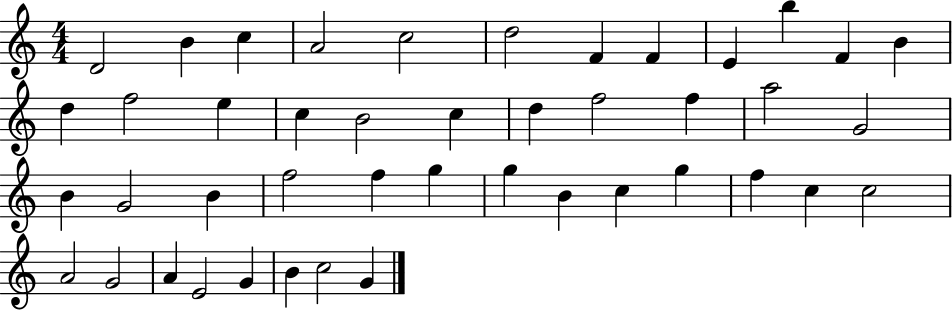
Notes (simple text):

D4/h B4/q C5/q A4/h C5/h D5/h F4/q F4/q E4/q B5/q F4/q B4/q D5/q F5/h E5/q C5/q B4/h C5/q D5/q F5/h F5/q A5/h G4/h B4/q G4/h B4/q F5/h F5/q G5/q G5/q B4/q C5/q G5/q F5/q C5/q C5/h A4/h G4/h A4/q E4/h G4/q B4/q C5/h G4/q